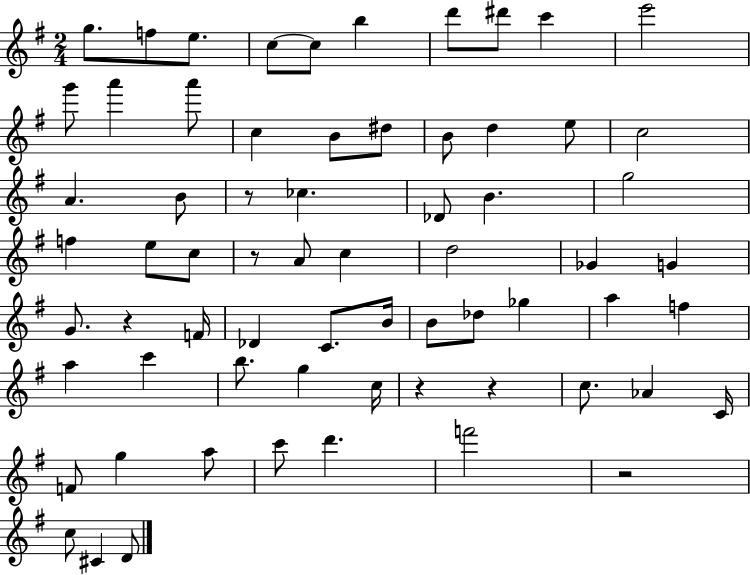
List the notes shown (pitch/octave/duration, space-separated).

G5/e. F5/e E5/e. C5/e C5/e B5/q D6/e D#6/e C6/q E6/h G6/e A6/q A6/e C5/q B4/e D#5/e B4/e D5/q E5/e C5/h A4/q. B4/e R/e Cb5/q. Db4/e B4/q. G5/h F5/q E5/e C5/e R/e A4/e C5/q D5/h Gb4/q G4/q G4/e. R/q F4/s Db4/q C4/e. B4/s B4/e Db5/e Gb5/q A5/q F5/q A5/q C6/q B5/e. G5/q C5/s R/q R/q C5/e. Ab4/q C4/s F4/e G5/q A5/e C6/e D6/q. F6/h R/h C5/e C#4/q D4/e